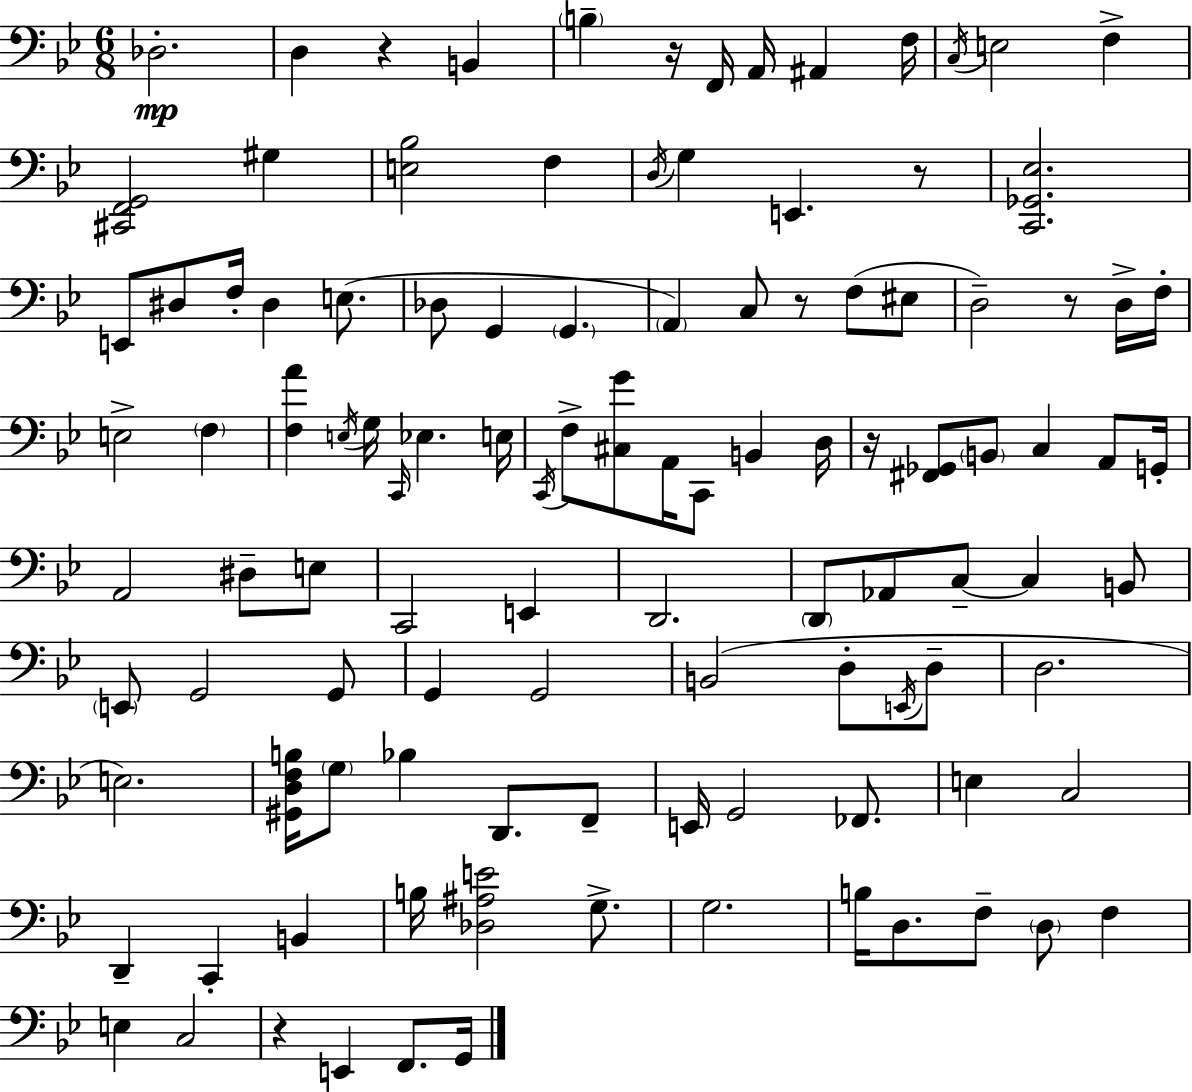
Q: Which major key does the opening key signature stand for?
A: Bb major